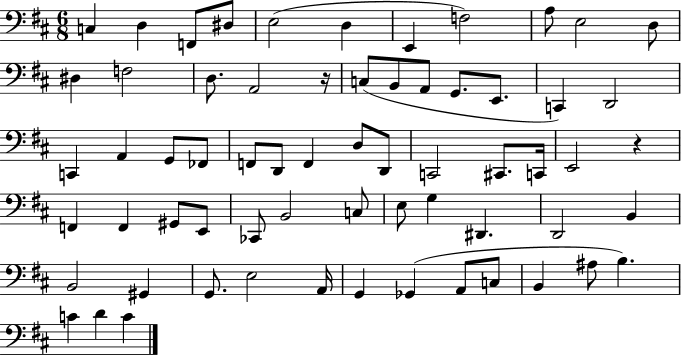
{
  \clef bass
  \numericTimeSignature
  \time 6/8
  \key d \major
  c4 d4 f,8 dis8 | e2( d4 | e,4 f2) | a8 e2 d8 | \break dis4 f2 | d8. a,2 r16 | c8( b,8 a,8 g,8. e,8. | c,4) d,2 | \break c,4 a,4 g,8 fes,8 | f,8 d,8 f,4 d8 d,8 | c,2 cis,8. c,16 | e,2 r4 | \break f,4 f,4 gis,8 e,8 | ces,8 b,2 c8 | e8 g4 dis,4. | d,2 b,4 | \break b,2 gis,4 | g,8. e2 a,16 | g,4 ges,4( a,8 c8 | b,4 ais8 b4.) | \break c'4 d'4 c'4 | \bar "|."
}